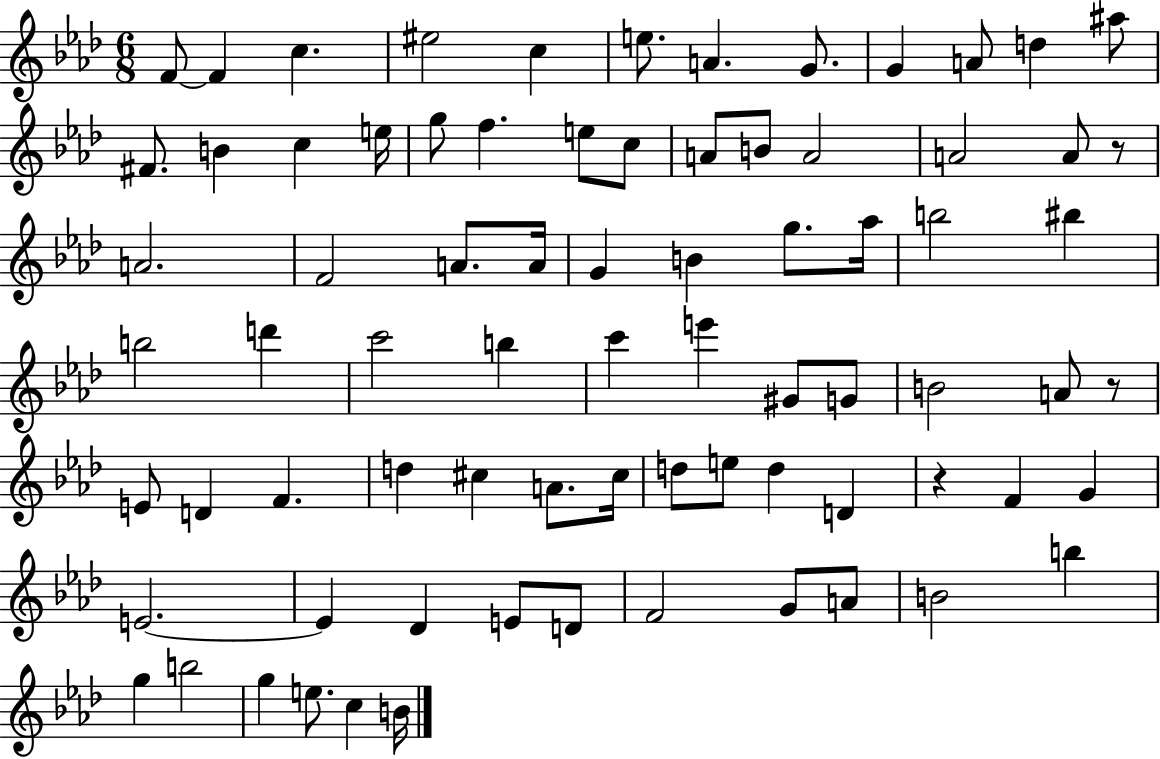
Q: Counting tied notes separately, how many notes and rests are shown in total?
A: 77